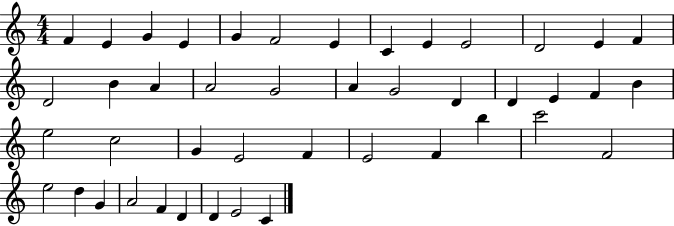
{
  \clef treble
  \numericTimeSignature
  \time 4/4
  \key c \major
  f'4 e'4 g'4 e'4 | g'4 f'2 e'4 | c'4 e'4 e'2 | d'2 e'4 f'4 | \break d'2 b'4 a'4 | a'2 g'2 | a'4 g'2 d'4 | d'4 e'4 f'4 b'4 | \break e''2 c''2 | g'4 e'2 f'4 | e'2 f'4 b''4 | c'''2 f'2 | \break e''2 d''4 g'4 | a'2 f'4 d'4 | d'4 e'2 c'4 | \bar "|."
}